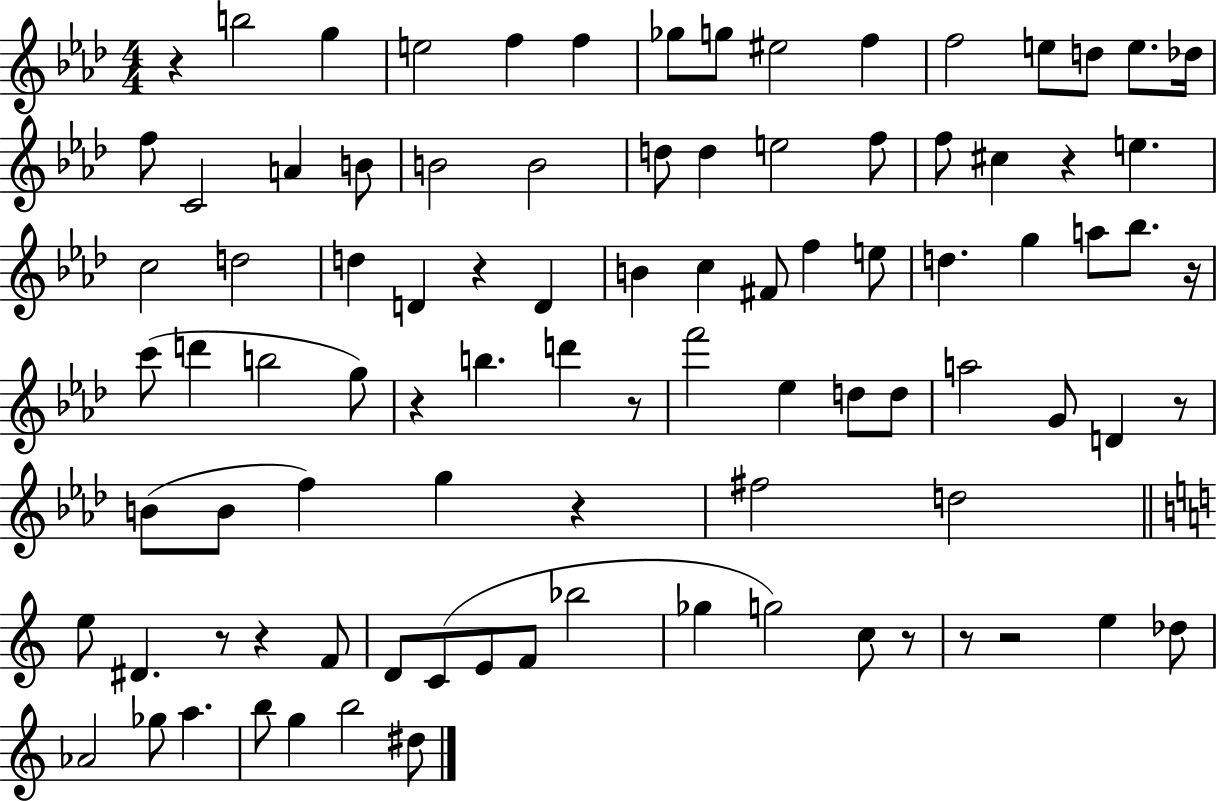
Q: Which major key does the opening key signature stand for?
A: Ab major